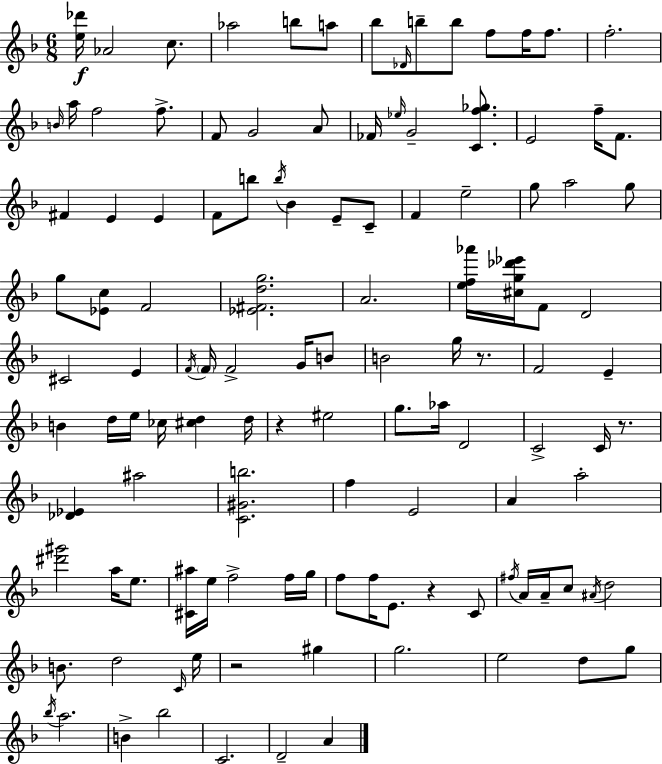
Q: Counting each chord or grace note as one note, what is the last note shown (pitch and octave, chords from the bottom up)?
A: A4